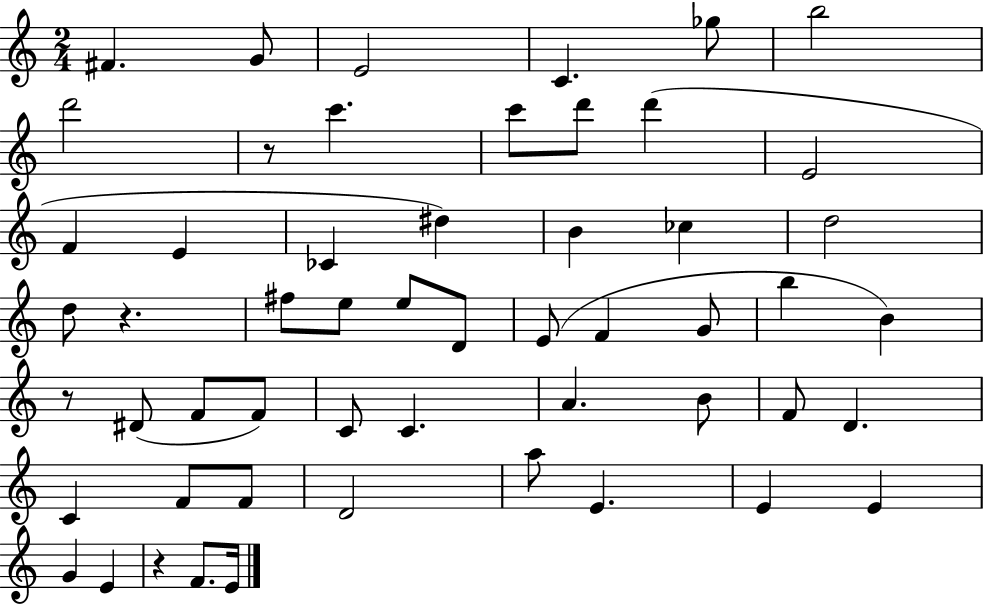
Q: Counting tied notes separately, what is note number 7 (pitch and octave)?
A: D6